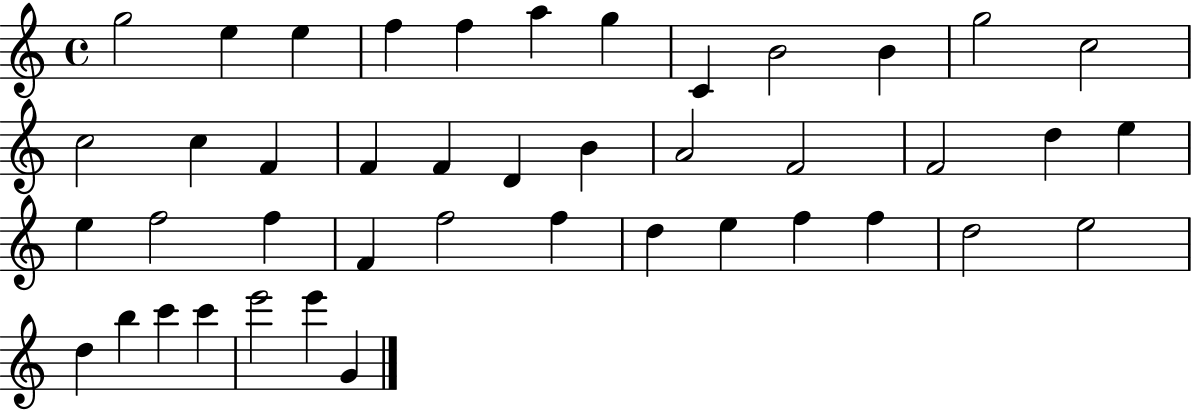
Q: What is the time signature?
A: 4/4